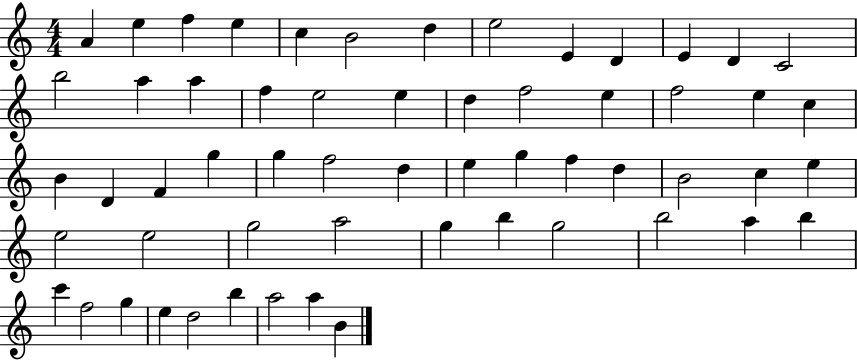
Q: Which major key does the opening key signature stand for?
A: C major